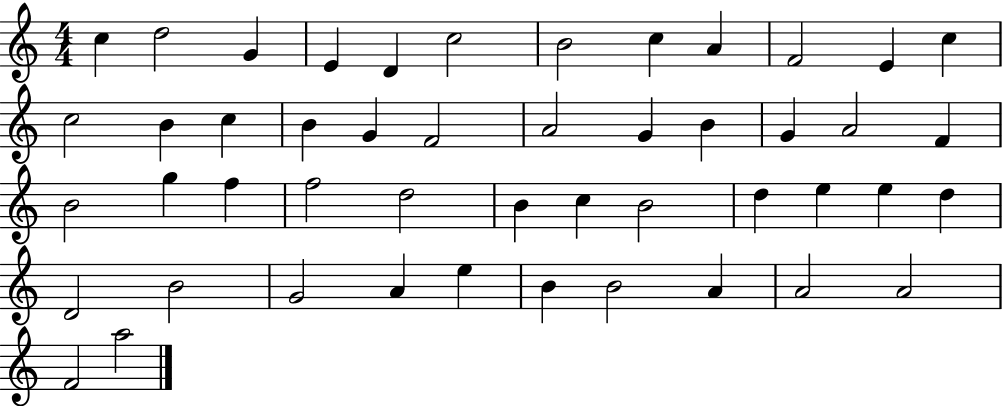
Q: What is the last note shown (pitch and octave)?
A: A5